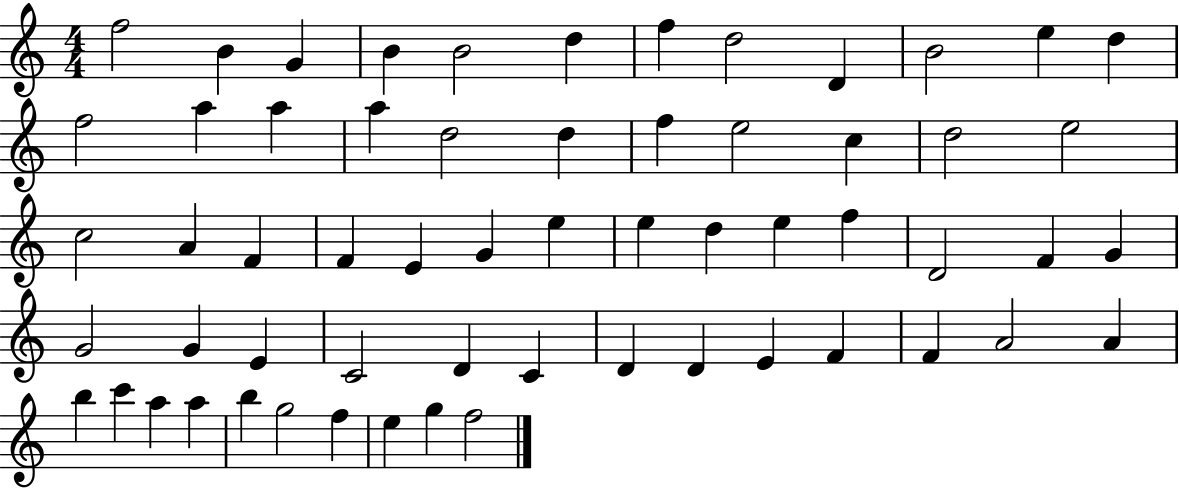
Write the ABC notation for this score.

X:1
T:
M:4/4
L:1/8
K:C
f4 B2 G2 | B2 B4 d2 | f2 d4 D2 | B4 e2 d2 |
f4 a2 a2 | a2 d4 d2 | f2 e4 c2 | d4 e4 |
c4 A2 F2 | F2 E2 G2 e2 | e2 d2 e2 f2 | D4 F2 G2 |
G4 G2 E2 | C4 D2 C2 | D2 D2 E2 F2 | F2 A4 A2 |
b2 c'2 a2 a2 | b2 g4 f2 | e2 g2 f4 |]